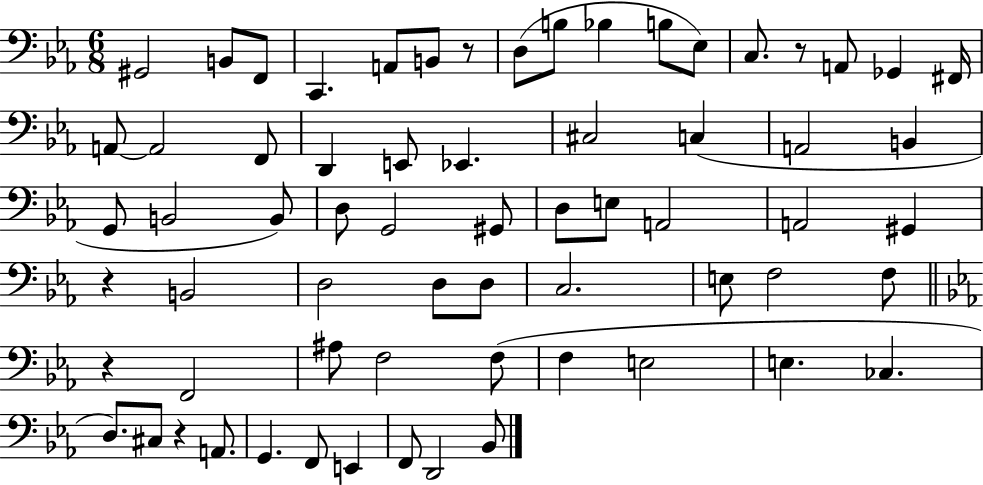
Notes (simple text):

G#2/h B2/e F2/e C2/q. A2/e B2/e R/e D3/e B3/e Bb3/q B3/e Eb3/e C3/e. R/e A2/e Gb2/q F#2/s A2/e A2/h F2/e D2/q E2/e Eb2/q. C#3/h C3/q A2/h B2/q G2/e B2/h B2/e D3/e G2/h G#2/e D3/e E3/e A2/h A2/h G#2/q R/q B2/h D3/h D3/e D3/e C3/h. E3/e F3/h F3/e R/q F2/h A#3/e F3/h F3/e F3/q E3/h E3/q. Cb3/q. D3/e. C#3/e R/q A2/e. G2/q. F2/e E2/q F2/e D2/h Bb2/e